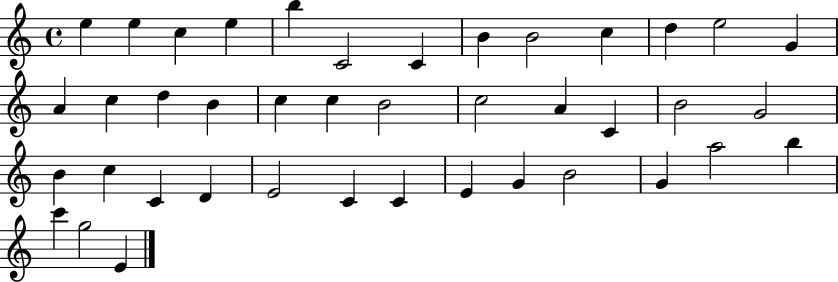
{
  \clef treble
  \time 4/4
  \defaultTimeSignature
  \key c \major
  e''4 e''4 c''4 e''4 | b''4 c'2 c'4 | b'4 b'2 c''4 | d''4 e''2 g'4 | \break a'4 c''4 d''4 b'4 | c''4 c''4 b'2 | c''2 a'4 c'4 | b'2 g'2 | \break b'4 c''4 c'4 d'4 | e'2 c'4 c'4 | e'4 g'4 b'2 | g'4 a''2 b''4 | \break c'''4 g''2 e'4 | \bar "|."
}